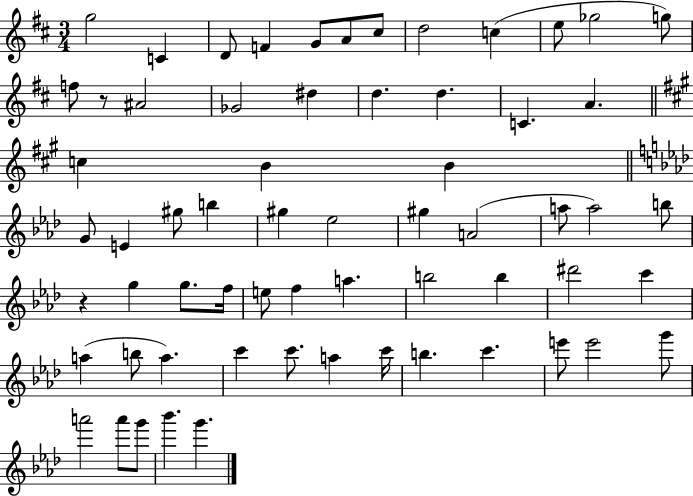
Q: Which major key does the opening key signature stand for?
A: D major